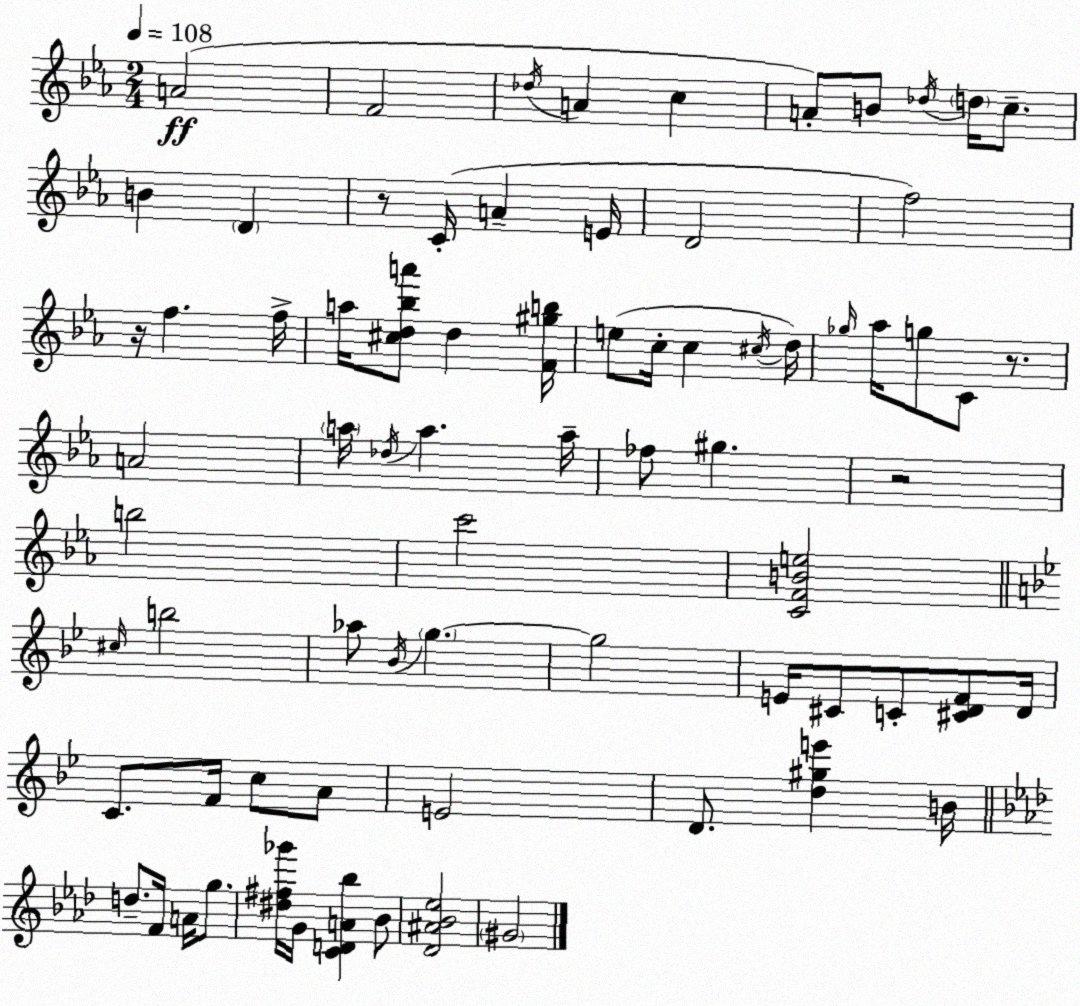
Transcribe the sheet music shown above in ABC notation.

X:1
T:
M:2/4
L:1/8
Q:1/4=108
K:Cm
(!ff!=A4 | F4 | {/_d/2} =A2 c2 | .=A) =B {/_d/2} =d/2 !tenuto!c3/2 |
=B2 D2 | z (.C/2 !tenuto!=A2 =E/2 | D4 | f4) |
z/2 f3 !accent!f/2 | =a/2 [^cdb=a'] d2 [F^g=b]/2 | (=e .c/2 c2 {/^c/2} d/2) | {_g/2} a/2 =g C z3/2 |
=A4 | =a/2 {/_d/2} =a3 !tenuto!=a/2 | _f ^g3 | z4 |
=b4 | c'4 | [CF=B=e]4 ||
K:Bb
{^c/2} =b4 | _a {/B/2} g3- | g4 | =E/2 ^C .=C [^CDF] D/2 |
C3/2 F/2 c A | =E4 | D3/2 [d^g=e']2 =B/2 ||
K:Ab
!tenuto!=d3/2 F/2 =A/2 g3/2 | [^d^f_g']/2 =G/2 [C=D=Ab]2 B | [D^ABe]4 | ^G4 |]